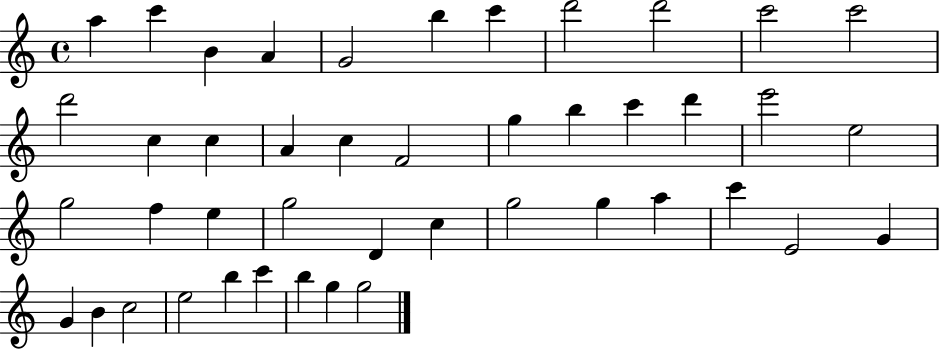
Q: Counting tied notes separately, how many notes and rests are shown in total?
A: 44